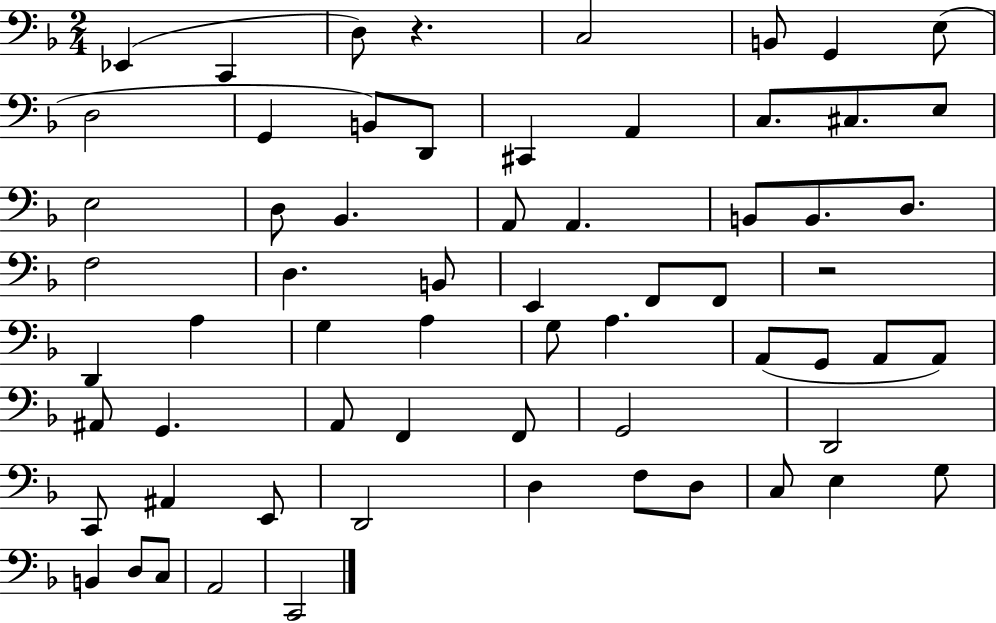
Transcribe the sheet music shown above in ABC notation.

X:1
T:
M:2/4
L:1/8
K:F clef=bass
(_E,,2 C,,2 | D,) z3 | C,4 | =B,, G,,2 (E, |
D,4 | G,,2 =B,,) D,, | ^C,,2 A,,2 | C,3/2 ^C,3/2 E, |
E,4 | D, B,,3 | A,, A,,3 | =B,, =B,,3/2 D,3/2 |
F,4 | D,3 =B,, | E,,2 F,, F,, | z4 |
D,,2 A,2 | G,2 A,2 | G, A,3 | (A,, G,, A,, A,,) |
^A,, G,,3 | A,, F,,2 F,, | G,,4 | D,,4 |
C,, ^A,,2 E,, | D,,4 | D,2 F, D, | C, E,2 G, |
=B,,2 D, C, | A,,4 | C,,4 |]